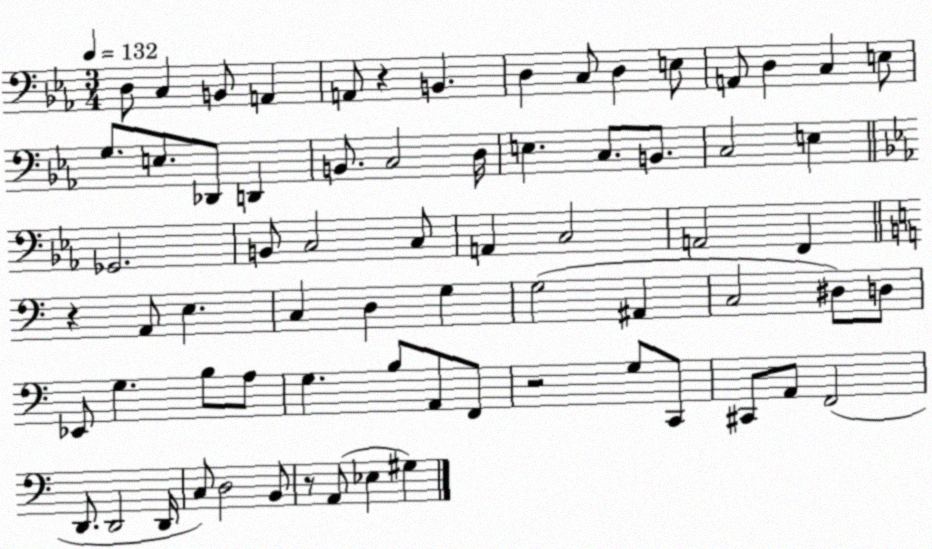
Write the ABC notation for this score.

X:1
T:
M:3/4
L:1/8
Q:1/4=132
K:Eb clef=bass
D, C,2 =B,, =A,,2 | =A,, z2 =B,,3 | D,2 C, D,2 =E, | =A,, D,2 C,2 =E, |
G,3/2 =E,3/2 _D,, =D,,2 | =B,,3/2 C,4 D,/2 | =E,3 C,3/2 =B,,3/2 | C,4 =E,2 ||
K:Eb clef=bass
_G,,6 | =B,, C,4 C, | =A,,2 C,4 | =A,,4 F,,2 ||
K:C clef=bass
z2 A,, E,3 | C,2 D,2 G,2 | (G,4 ^A,,2 | C,4 ^D,) =D, |
_E,, G,3 B, A, | G,3 B, A,, F,, | z4 G, C,, | ^C,, A,, (F,,4 |
D,,3/2 D,,4 D,,/2 | C,) D,4 B,, | z (A,, _E,2 ^G,2) |]